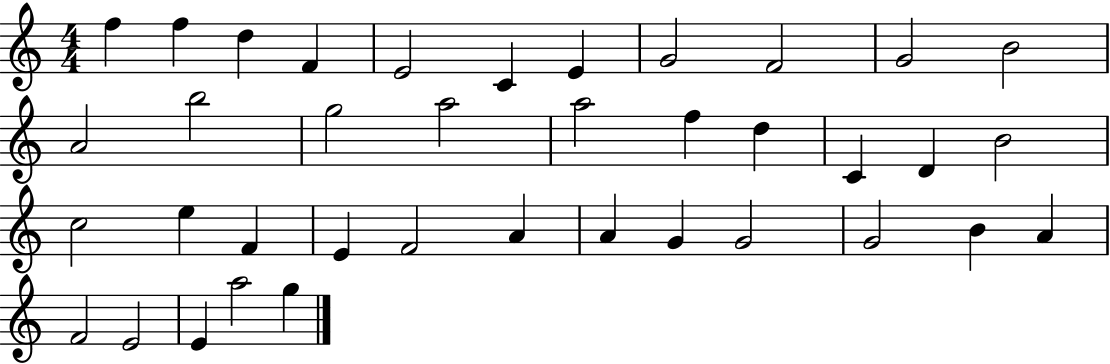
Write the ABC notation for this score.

X:1
T:
M:4/4
L:1/8
K:C
f2 f2 d2 F2 | E4 C2 E2 | G4 F4 | G4 B4 |
A4 b4 | g4 a4 | a4 f2 d2 | C2 D2 B4 |
c4 e2 F2 | E2 F4 A2 | A2 G2 G4 | G4 B2 A2 |
F4 E4 | E2 a4 g2 |]